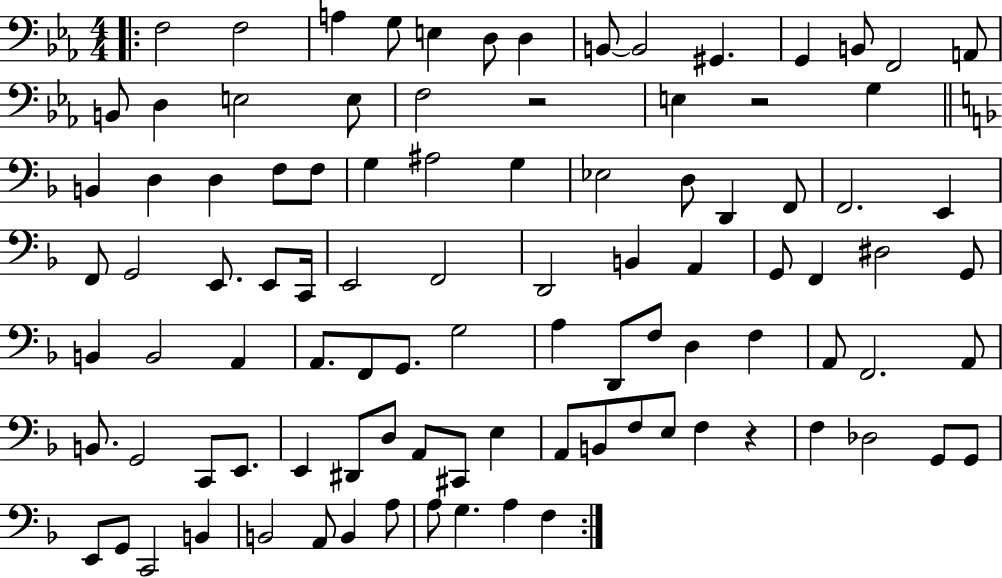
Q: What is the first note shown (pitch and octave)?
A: F3